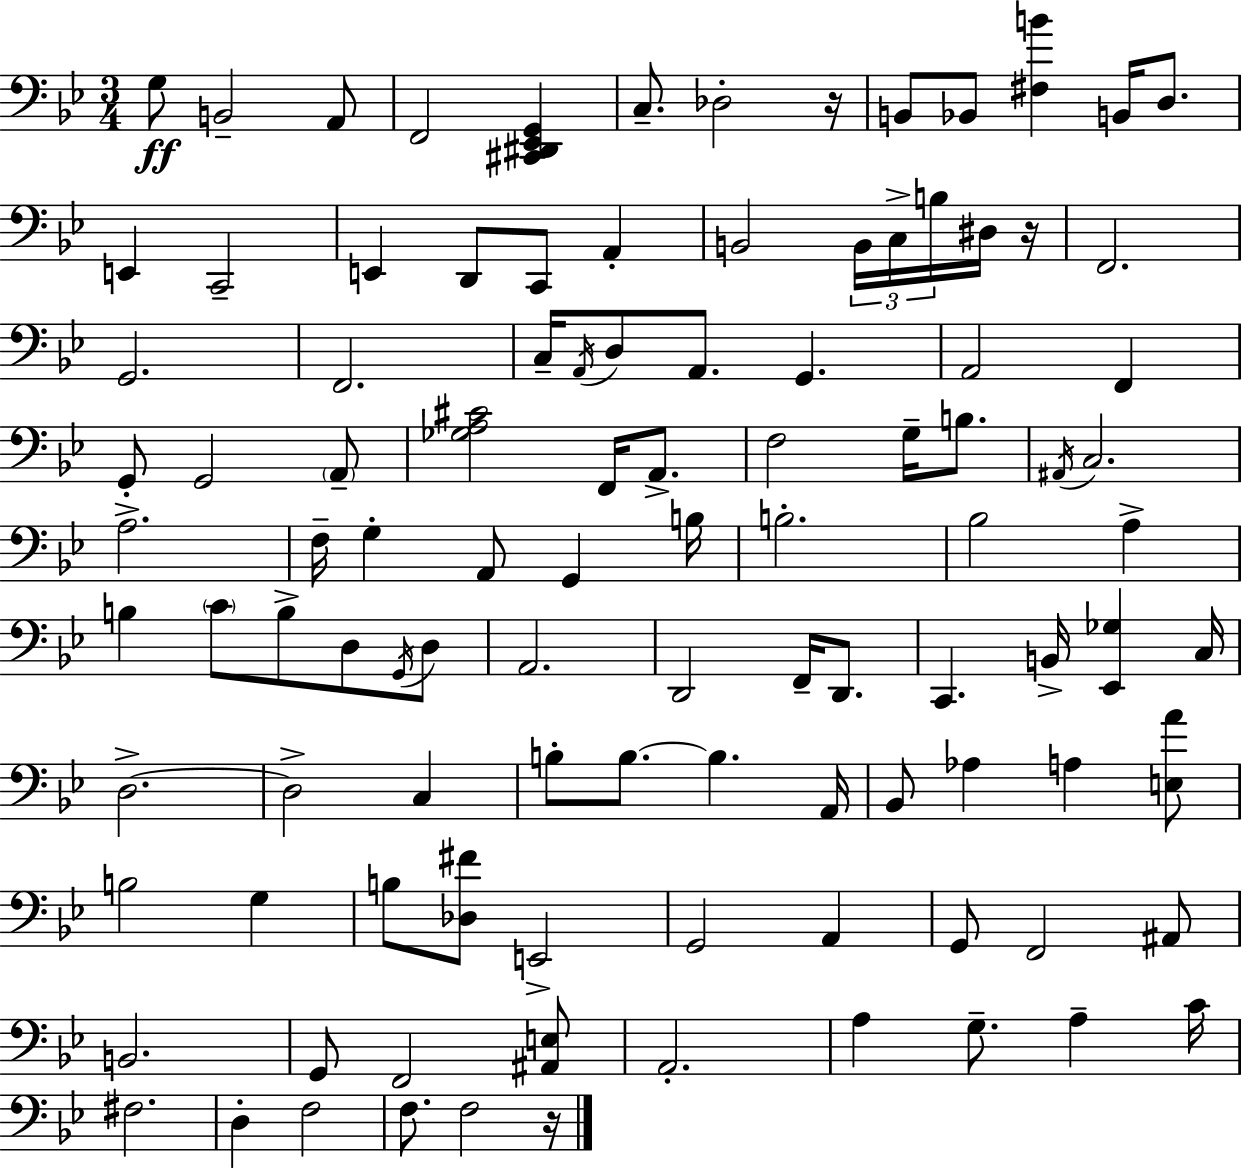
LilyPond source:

{
  \clef bass
  \numericTimeSignature
  \time 3/4
  \key bes \major
  g8\ff b,2-- a,8 | f,2 <cis, dis, ees, g,>4 | c8.-- des2-. r16 | b,8 bes,8 <fis b'>4 b,16 d8. | \break e,4 c,2-- | e,4 d,8 c,8 a,4-. | b,2 \tuplet 3/2 { b,16 c16-> b16 } dis16 r16 | f,2. | \break g,2. | f,2. | c16-- \acciaccatura { a,16 } d8 a,8. g,4. | a,2 f,4 | \break g,8-. g,2 \parenthesize a,8-- | <ges a cis'>2 f,16 a,8.-> | f2 g16-- b8. | \acciaccatura { ais,16 } c2. | \break a2.-> | f16-- g4-. a,8 g,4 b16 | b2.-. | bes2 a4-> | \break b4 \parenthesize c'8 b8-> d8 \acciaccatura { g,16 } d8 | a,2. | d,2 f,16-- d,8. | c,4. b,16-> <ees, ges>4 c16 | \break d2.->~ | d2-> c4 | b8-. b8.~ b4. a,16 | bes,8 aes4 a4 <e a'>8 | \break b2 g4 | b8 <des fis'>8 e,2-> | g,2 a,4 | g,8 f,2 ais,8 | \break b,2. | g,8 f,2 <ais, e>8 | a,2.-. | a4 g8.-- a4-- c'16 | \break fis2. | d4-. f2 | f8. f2 r16 | \bar "|."
}